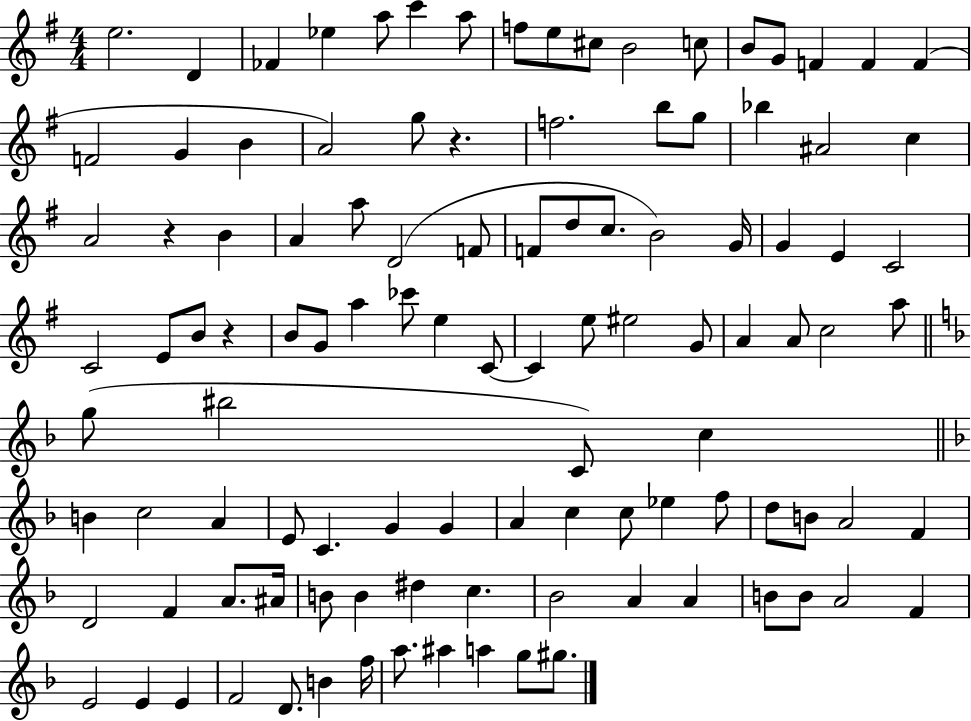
{
  \clef treble
  \numericTimeSignature
  \time 4/4
  \key g \major
  e''2. d'4 | fes'4 ees''4 a''8 c'''4 a''8 | f''8 e''8 cis''8 b'2 c''8 | b'8 g'8 f'4 f'4 f'4( | \break f'2 g'4 b'4 | a'2) g''8 r4. | f''2. b''8 g''8 | bes''4 ais'2 c''4 | \break a'2 r4 b'4 | a'4 a''8 d'2( f'8 | f'8 d''8 c''8. b'2) g'16 | g'4 e'4 c'2 | \break c'2 e'8 b'8 r4 | b'8 g'8 a''4 ces'''8 e''4 c'8~ | c'4 e''8 eis''2 g'8 | a'4 a'8 c''2 a''8 | \break \bar "||" \break \key d \minor g''8( bis''2 c'8) c''4 | \bar "||" \break \key f \major b'4 c''2 a'4 | e'8 c'4. g'4 g'4 | a'4 c''4 c''8 ees''4 f''8 | d''8 b'8 a'2 f'4 | \break d'2 f'4 a'8. ais'16 | b'8 b'4 dis''4 c''4. | bes'2 a'4 a'4 | b'8 b'8 a'2 f'4 | \break e'2 e'4 e'4 | f'2 d'8. b'4 f''16 | a''8. ais''4 a''4 g''8 gis''8. | \bar "|."
}